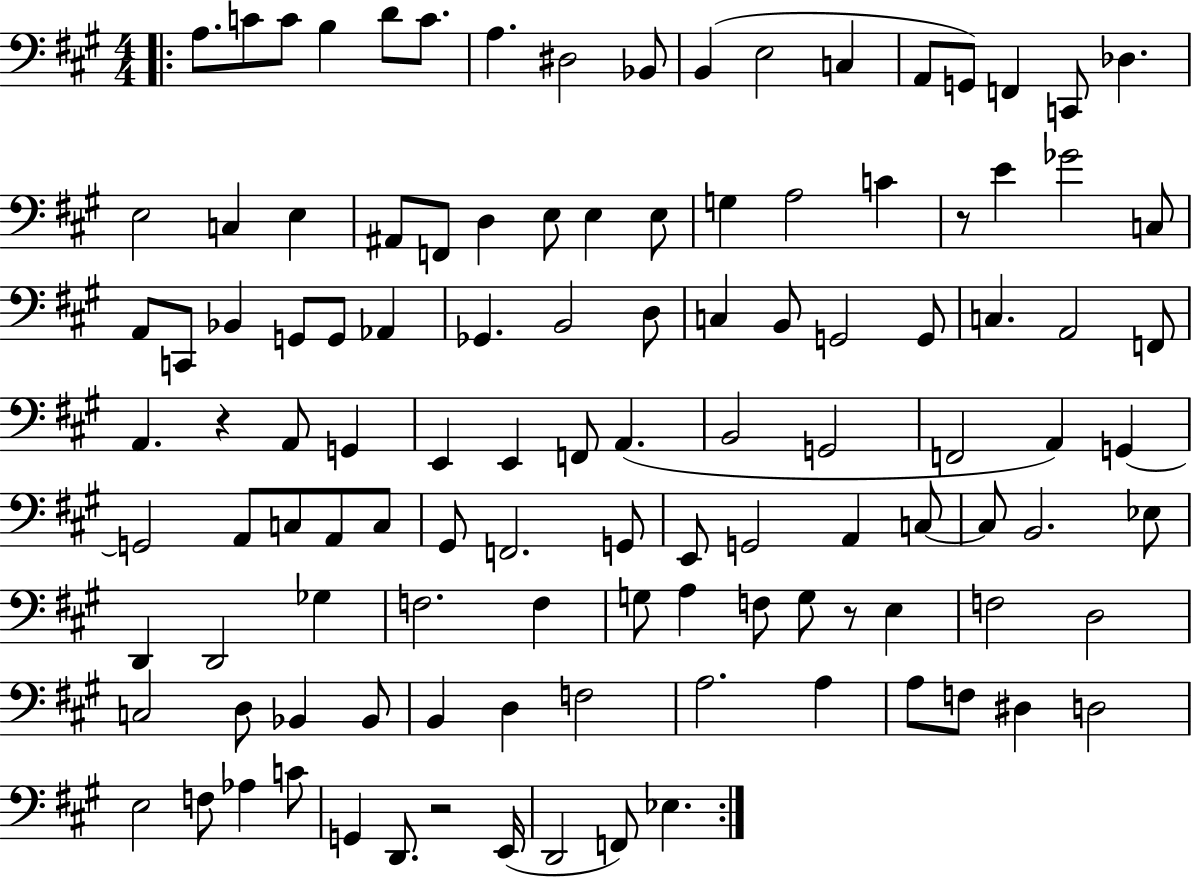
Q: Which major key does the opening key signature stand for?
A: A major